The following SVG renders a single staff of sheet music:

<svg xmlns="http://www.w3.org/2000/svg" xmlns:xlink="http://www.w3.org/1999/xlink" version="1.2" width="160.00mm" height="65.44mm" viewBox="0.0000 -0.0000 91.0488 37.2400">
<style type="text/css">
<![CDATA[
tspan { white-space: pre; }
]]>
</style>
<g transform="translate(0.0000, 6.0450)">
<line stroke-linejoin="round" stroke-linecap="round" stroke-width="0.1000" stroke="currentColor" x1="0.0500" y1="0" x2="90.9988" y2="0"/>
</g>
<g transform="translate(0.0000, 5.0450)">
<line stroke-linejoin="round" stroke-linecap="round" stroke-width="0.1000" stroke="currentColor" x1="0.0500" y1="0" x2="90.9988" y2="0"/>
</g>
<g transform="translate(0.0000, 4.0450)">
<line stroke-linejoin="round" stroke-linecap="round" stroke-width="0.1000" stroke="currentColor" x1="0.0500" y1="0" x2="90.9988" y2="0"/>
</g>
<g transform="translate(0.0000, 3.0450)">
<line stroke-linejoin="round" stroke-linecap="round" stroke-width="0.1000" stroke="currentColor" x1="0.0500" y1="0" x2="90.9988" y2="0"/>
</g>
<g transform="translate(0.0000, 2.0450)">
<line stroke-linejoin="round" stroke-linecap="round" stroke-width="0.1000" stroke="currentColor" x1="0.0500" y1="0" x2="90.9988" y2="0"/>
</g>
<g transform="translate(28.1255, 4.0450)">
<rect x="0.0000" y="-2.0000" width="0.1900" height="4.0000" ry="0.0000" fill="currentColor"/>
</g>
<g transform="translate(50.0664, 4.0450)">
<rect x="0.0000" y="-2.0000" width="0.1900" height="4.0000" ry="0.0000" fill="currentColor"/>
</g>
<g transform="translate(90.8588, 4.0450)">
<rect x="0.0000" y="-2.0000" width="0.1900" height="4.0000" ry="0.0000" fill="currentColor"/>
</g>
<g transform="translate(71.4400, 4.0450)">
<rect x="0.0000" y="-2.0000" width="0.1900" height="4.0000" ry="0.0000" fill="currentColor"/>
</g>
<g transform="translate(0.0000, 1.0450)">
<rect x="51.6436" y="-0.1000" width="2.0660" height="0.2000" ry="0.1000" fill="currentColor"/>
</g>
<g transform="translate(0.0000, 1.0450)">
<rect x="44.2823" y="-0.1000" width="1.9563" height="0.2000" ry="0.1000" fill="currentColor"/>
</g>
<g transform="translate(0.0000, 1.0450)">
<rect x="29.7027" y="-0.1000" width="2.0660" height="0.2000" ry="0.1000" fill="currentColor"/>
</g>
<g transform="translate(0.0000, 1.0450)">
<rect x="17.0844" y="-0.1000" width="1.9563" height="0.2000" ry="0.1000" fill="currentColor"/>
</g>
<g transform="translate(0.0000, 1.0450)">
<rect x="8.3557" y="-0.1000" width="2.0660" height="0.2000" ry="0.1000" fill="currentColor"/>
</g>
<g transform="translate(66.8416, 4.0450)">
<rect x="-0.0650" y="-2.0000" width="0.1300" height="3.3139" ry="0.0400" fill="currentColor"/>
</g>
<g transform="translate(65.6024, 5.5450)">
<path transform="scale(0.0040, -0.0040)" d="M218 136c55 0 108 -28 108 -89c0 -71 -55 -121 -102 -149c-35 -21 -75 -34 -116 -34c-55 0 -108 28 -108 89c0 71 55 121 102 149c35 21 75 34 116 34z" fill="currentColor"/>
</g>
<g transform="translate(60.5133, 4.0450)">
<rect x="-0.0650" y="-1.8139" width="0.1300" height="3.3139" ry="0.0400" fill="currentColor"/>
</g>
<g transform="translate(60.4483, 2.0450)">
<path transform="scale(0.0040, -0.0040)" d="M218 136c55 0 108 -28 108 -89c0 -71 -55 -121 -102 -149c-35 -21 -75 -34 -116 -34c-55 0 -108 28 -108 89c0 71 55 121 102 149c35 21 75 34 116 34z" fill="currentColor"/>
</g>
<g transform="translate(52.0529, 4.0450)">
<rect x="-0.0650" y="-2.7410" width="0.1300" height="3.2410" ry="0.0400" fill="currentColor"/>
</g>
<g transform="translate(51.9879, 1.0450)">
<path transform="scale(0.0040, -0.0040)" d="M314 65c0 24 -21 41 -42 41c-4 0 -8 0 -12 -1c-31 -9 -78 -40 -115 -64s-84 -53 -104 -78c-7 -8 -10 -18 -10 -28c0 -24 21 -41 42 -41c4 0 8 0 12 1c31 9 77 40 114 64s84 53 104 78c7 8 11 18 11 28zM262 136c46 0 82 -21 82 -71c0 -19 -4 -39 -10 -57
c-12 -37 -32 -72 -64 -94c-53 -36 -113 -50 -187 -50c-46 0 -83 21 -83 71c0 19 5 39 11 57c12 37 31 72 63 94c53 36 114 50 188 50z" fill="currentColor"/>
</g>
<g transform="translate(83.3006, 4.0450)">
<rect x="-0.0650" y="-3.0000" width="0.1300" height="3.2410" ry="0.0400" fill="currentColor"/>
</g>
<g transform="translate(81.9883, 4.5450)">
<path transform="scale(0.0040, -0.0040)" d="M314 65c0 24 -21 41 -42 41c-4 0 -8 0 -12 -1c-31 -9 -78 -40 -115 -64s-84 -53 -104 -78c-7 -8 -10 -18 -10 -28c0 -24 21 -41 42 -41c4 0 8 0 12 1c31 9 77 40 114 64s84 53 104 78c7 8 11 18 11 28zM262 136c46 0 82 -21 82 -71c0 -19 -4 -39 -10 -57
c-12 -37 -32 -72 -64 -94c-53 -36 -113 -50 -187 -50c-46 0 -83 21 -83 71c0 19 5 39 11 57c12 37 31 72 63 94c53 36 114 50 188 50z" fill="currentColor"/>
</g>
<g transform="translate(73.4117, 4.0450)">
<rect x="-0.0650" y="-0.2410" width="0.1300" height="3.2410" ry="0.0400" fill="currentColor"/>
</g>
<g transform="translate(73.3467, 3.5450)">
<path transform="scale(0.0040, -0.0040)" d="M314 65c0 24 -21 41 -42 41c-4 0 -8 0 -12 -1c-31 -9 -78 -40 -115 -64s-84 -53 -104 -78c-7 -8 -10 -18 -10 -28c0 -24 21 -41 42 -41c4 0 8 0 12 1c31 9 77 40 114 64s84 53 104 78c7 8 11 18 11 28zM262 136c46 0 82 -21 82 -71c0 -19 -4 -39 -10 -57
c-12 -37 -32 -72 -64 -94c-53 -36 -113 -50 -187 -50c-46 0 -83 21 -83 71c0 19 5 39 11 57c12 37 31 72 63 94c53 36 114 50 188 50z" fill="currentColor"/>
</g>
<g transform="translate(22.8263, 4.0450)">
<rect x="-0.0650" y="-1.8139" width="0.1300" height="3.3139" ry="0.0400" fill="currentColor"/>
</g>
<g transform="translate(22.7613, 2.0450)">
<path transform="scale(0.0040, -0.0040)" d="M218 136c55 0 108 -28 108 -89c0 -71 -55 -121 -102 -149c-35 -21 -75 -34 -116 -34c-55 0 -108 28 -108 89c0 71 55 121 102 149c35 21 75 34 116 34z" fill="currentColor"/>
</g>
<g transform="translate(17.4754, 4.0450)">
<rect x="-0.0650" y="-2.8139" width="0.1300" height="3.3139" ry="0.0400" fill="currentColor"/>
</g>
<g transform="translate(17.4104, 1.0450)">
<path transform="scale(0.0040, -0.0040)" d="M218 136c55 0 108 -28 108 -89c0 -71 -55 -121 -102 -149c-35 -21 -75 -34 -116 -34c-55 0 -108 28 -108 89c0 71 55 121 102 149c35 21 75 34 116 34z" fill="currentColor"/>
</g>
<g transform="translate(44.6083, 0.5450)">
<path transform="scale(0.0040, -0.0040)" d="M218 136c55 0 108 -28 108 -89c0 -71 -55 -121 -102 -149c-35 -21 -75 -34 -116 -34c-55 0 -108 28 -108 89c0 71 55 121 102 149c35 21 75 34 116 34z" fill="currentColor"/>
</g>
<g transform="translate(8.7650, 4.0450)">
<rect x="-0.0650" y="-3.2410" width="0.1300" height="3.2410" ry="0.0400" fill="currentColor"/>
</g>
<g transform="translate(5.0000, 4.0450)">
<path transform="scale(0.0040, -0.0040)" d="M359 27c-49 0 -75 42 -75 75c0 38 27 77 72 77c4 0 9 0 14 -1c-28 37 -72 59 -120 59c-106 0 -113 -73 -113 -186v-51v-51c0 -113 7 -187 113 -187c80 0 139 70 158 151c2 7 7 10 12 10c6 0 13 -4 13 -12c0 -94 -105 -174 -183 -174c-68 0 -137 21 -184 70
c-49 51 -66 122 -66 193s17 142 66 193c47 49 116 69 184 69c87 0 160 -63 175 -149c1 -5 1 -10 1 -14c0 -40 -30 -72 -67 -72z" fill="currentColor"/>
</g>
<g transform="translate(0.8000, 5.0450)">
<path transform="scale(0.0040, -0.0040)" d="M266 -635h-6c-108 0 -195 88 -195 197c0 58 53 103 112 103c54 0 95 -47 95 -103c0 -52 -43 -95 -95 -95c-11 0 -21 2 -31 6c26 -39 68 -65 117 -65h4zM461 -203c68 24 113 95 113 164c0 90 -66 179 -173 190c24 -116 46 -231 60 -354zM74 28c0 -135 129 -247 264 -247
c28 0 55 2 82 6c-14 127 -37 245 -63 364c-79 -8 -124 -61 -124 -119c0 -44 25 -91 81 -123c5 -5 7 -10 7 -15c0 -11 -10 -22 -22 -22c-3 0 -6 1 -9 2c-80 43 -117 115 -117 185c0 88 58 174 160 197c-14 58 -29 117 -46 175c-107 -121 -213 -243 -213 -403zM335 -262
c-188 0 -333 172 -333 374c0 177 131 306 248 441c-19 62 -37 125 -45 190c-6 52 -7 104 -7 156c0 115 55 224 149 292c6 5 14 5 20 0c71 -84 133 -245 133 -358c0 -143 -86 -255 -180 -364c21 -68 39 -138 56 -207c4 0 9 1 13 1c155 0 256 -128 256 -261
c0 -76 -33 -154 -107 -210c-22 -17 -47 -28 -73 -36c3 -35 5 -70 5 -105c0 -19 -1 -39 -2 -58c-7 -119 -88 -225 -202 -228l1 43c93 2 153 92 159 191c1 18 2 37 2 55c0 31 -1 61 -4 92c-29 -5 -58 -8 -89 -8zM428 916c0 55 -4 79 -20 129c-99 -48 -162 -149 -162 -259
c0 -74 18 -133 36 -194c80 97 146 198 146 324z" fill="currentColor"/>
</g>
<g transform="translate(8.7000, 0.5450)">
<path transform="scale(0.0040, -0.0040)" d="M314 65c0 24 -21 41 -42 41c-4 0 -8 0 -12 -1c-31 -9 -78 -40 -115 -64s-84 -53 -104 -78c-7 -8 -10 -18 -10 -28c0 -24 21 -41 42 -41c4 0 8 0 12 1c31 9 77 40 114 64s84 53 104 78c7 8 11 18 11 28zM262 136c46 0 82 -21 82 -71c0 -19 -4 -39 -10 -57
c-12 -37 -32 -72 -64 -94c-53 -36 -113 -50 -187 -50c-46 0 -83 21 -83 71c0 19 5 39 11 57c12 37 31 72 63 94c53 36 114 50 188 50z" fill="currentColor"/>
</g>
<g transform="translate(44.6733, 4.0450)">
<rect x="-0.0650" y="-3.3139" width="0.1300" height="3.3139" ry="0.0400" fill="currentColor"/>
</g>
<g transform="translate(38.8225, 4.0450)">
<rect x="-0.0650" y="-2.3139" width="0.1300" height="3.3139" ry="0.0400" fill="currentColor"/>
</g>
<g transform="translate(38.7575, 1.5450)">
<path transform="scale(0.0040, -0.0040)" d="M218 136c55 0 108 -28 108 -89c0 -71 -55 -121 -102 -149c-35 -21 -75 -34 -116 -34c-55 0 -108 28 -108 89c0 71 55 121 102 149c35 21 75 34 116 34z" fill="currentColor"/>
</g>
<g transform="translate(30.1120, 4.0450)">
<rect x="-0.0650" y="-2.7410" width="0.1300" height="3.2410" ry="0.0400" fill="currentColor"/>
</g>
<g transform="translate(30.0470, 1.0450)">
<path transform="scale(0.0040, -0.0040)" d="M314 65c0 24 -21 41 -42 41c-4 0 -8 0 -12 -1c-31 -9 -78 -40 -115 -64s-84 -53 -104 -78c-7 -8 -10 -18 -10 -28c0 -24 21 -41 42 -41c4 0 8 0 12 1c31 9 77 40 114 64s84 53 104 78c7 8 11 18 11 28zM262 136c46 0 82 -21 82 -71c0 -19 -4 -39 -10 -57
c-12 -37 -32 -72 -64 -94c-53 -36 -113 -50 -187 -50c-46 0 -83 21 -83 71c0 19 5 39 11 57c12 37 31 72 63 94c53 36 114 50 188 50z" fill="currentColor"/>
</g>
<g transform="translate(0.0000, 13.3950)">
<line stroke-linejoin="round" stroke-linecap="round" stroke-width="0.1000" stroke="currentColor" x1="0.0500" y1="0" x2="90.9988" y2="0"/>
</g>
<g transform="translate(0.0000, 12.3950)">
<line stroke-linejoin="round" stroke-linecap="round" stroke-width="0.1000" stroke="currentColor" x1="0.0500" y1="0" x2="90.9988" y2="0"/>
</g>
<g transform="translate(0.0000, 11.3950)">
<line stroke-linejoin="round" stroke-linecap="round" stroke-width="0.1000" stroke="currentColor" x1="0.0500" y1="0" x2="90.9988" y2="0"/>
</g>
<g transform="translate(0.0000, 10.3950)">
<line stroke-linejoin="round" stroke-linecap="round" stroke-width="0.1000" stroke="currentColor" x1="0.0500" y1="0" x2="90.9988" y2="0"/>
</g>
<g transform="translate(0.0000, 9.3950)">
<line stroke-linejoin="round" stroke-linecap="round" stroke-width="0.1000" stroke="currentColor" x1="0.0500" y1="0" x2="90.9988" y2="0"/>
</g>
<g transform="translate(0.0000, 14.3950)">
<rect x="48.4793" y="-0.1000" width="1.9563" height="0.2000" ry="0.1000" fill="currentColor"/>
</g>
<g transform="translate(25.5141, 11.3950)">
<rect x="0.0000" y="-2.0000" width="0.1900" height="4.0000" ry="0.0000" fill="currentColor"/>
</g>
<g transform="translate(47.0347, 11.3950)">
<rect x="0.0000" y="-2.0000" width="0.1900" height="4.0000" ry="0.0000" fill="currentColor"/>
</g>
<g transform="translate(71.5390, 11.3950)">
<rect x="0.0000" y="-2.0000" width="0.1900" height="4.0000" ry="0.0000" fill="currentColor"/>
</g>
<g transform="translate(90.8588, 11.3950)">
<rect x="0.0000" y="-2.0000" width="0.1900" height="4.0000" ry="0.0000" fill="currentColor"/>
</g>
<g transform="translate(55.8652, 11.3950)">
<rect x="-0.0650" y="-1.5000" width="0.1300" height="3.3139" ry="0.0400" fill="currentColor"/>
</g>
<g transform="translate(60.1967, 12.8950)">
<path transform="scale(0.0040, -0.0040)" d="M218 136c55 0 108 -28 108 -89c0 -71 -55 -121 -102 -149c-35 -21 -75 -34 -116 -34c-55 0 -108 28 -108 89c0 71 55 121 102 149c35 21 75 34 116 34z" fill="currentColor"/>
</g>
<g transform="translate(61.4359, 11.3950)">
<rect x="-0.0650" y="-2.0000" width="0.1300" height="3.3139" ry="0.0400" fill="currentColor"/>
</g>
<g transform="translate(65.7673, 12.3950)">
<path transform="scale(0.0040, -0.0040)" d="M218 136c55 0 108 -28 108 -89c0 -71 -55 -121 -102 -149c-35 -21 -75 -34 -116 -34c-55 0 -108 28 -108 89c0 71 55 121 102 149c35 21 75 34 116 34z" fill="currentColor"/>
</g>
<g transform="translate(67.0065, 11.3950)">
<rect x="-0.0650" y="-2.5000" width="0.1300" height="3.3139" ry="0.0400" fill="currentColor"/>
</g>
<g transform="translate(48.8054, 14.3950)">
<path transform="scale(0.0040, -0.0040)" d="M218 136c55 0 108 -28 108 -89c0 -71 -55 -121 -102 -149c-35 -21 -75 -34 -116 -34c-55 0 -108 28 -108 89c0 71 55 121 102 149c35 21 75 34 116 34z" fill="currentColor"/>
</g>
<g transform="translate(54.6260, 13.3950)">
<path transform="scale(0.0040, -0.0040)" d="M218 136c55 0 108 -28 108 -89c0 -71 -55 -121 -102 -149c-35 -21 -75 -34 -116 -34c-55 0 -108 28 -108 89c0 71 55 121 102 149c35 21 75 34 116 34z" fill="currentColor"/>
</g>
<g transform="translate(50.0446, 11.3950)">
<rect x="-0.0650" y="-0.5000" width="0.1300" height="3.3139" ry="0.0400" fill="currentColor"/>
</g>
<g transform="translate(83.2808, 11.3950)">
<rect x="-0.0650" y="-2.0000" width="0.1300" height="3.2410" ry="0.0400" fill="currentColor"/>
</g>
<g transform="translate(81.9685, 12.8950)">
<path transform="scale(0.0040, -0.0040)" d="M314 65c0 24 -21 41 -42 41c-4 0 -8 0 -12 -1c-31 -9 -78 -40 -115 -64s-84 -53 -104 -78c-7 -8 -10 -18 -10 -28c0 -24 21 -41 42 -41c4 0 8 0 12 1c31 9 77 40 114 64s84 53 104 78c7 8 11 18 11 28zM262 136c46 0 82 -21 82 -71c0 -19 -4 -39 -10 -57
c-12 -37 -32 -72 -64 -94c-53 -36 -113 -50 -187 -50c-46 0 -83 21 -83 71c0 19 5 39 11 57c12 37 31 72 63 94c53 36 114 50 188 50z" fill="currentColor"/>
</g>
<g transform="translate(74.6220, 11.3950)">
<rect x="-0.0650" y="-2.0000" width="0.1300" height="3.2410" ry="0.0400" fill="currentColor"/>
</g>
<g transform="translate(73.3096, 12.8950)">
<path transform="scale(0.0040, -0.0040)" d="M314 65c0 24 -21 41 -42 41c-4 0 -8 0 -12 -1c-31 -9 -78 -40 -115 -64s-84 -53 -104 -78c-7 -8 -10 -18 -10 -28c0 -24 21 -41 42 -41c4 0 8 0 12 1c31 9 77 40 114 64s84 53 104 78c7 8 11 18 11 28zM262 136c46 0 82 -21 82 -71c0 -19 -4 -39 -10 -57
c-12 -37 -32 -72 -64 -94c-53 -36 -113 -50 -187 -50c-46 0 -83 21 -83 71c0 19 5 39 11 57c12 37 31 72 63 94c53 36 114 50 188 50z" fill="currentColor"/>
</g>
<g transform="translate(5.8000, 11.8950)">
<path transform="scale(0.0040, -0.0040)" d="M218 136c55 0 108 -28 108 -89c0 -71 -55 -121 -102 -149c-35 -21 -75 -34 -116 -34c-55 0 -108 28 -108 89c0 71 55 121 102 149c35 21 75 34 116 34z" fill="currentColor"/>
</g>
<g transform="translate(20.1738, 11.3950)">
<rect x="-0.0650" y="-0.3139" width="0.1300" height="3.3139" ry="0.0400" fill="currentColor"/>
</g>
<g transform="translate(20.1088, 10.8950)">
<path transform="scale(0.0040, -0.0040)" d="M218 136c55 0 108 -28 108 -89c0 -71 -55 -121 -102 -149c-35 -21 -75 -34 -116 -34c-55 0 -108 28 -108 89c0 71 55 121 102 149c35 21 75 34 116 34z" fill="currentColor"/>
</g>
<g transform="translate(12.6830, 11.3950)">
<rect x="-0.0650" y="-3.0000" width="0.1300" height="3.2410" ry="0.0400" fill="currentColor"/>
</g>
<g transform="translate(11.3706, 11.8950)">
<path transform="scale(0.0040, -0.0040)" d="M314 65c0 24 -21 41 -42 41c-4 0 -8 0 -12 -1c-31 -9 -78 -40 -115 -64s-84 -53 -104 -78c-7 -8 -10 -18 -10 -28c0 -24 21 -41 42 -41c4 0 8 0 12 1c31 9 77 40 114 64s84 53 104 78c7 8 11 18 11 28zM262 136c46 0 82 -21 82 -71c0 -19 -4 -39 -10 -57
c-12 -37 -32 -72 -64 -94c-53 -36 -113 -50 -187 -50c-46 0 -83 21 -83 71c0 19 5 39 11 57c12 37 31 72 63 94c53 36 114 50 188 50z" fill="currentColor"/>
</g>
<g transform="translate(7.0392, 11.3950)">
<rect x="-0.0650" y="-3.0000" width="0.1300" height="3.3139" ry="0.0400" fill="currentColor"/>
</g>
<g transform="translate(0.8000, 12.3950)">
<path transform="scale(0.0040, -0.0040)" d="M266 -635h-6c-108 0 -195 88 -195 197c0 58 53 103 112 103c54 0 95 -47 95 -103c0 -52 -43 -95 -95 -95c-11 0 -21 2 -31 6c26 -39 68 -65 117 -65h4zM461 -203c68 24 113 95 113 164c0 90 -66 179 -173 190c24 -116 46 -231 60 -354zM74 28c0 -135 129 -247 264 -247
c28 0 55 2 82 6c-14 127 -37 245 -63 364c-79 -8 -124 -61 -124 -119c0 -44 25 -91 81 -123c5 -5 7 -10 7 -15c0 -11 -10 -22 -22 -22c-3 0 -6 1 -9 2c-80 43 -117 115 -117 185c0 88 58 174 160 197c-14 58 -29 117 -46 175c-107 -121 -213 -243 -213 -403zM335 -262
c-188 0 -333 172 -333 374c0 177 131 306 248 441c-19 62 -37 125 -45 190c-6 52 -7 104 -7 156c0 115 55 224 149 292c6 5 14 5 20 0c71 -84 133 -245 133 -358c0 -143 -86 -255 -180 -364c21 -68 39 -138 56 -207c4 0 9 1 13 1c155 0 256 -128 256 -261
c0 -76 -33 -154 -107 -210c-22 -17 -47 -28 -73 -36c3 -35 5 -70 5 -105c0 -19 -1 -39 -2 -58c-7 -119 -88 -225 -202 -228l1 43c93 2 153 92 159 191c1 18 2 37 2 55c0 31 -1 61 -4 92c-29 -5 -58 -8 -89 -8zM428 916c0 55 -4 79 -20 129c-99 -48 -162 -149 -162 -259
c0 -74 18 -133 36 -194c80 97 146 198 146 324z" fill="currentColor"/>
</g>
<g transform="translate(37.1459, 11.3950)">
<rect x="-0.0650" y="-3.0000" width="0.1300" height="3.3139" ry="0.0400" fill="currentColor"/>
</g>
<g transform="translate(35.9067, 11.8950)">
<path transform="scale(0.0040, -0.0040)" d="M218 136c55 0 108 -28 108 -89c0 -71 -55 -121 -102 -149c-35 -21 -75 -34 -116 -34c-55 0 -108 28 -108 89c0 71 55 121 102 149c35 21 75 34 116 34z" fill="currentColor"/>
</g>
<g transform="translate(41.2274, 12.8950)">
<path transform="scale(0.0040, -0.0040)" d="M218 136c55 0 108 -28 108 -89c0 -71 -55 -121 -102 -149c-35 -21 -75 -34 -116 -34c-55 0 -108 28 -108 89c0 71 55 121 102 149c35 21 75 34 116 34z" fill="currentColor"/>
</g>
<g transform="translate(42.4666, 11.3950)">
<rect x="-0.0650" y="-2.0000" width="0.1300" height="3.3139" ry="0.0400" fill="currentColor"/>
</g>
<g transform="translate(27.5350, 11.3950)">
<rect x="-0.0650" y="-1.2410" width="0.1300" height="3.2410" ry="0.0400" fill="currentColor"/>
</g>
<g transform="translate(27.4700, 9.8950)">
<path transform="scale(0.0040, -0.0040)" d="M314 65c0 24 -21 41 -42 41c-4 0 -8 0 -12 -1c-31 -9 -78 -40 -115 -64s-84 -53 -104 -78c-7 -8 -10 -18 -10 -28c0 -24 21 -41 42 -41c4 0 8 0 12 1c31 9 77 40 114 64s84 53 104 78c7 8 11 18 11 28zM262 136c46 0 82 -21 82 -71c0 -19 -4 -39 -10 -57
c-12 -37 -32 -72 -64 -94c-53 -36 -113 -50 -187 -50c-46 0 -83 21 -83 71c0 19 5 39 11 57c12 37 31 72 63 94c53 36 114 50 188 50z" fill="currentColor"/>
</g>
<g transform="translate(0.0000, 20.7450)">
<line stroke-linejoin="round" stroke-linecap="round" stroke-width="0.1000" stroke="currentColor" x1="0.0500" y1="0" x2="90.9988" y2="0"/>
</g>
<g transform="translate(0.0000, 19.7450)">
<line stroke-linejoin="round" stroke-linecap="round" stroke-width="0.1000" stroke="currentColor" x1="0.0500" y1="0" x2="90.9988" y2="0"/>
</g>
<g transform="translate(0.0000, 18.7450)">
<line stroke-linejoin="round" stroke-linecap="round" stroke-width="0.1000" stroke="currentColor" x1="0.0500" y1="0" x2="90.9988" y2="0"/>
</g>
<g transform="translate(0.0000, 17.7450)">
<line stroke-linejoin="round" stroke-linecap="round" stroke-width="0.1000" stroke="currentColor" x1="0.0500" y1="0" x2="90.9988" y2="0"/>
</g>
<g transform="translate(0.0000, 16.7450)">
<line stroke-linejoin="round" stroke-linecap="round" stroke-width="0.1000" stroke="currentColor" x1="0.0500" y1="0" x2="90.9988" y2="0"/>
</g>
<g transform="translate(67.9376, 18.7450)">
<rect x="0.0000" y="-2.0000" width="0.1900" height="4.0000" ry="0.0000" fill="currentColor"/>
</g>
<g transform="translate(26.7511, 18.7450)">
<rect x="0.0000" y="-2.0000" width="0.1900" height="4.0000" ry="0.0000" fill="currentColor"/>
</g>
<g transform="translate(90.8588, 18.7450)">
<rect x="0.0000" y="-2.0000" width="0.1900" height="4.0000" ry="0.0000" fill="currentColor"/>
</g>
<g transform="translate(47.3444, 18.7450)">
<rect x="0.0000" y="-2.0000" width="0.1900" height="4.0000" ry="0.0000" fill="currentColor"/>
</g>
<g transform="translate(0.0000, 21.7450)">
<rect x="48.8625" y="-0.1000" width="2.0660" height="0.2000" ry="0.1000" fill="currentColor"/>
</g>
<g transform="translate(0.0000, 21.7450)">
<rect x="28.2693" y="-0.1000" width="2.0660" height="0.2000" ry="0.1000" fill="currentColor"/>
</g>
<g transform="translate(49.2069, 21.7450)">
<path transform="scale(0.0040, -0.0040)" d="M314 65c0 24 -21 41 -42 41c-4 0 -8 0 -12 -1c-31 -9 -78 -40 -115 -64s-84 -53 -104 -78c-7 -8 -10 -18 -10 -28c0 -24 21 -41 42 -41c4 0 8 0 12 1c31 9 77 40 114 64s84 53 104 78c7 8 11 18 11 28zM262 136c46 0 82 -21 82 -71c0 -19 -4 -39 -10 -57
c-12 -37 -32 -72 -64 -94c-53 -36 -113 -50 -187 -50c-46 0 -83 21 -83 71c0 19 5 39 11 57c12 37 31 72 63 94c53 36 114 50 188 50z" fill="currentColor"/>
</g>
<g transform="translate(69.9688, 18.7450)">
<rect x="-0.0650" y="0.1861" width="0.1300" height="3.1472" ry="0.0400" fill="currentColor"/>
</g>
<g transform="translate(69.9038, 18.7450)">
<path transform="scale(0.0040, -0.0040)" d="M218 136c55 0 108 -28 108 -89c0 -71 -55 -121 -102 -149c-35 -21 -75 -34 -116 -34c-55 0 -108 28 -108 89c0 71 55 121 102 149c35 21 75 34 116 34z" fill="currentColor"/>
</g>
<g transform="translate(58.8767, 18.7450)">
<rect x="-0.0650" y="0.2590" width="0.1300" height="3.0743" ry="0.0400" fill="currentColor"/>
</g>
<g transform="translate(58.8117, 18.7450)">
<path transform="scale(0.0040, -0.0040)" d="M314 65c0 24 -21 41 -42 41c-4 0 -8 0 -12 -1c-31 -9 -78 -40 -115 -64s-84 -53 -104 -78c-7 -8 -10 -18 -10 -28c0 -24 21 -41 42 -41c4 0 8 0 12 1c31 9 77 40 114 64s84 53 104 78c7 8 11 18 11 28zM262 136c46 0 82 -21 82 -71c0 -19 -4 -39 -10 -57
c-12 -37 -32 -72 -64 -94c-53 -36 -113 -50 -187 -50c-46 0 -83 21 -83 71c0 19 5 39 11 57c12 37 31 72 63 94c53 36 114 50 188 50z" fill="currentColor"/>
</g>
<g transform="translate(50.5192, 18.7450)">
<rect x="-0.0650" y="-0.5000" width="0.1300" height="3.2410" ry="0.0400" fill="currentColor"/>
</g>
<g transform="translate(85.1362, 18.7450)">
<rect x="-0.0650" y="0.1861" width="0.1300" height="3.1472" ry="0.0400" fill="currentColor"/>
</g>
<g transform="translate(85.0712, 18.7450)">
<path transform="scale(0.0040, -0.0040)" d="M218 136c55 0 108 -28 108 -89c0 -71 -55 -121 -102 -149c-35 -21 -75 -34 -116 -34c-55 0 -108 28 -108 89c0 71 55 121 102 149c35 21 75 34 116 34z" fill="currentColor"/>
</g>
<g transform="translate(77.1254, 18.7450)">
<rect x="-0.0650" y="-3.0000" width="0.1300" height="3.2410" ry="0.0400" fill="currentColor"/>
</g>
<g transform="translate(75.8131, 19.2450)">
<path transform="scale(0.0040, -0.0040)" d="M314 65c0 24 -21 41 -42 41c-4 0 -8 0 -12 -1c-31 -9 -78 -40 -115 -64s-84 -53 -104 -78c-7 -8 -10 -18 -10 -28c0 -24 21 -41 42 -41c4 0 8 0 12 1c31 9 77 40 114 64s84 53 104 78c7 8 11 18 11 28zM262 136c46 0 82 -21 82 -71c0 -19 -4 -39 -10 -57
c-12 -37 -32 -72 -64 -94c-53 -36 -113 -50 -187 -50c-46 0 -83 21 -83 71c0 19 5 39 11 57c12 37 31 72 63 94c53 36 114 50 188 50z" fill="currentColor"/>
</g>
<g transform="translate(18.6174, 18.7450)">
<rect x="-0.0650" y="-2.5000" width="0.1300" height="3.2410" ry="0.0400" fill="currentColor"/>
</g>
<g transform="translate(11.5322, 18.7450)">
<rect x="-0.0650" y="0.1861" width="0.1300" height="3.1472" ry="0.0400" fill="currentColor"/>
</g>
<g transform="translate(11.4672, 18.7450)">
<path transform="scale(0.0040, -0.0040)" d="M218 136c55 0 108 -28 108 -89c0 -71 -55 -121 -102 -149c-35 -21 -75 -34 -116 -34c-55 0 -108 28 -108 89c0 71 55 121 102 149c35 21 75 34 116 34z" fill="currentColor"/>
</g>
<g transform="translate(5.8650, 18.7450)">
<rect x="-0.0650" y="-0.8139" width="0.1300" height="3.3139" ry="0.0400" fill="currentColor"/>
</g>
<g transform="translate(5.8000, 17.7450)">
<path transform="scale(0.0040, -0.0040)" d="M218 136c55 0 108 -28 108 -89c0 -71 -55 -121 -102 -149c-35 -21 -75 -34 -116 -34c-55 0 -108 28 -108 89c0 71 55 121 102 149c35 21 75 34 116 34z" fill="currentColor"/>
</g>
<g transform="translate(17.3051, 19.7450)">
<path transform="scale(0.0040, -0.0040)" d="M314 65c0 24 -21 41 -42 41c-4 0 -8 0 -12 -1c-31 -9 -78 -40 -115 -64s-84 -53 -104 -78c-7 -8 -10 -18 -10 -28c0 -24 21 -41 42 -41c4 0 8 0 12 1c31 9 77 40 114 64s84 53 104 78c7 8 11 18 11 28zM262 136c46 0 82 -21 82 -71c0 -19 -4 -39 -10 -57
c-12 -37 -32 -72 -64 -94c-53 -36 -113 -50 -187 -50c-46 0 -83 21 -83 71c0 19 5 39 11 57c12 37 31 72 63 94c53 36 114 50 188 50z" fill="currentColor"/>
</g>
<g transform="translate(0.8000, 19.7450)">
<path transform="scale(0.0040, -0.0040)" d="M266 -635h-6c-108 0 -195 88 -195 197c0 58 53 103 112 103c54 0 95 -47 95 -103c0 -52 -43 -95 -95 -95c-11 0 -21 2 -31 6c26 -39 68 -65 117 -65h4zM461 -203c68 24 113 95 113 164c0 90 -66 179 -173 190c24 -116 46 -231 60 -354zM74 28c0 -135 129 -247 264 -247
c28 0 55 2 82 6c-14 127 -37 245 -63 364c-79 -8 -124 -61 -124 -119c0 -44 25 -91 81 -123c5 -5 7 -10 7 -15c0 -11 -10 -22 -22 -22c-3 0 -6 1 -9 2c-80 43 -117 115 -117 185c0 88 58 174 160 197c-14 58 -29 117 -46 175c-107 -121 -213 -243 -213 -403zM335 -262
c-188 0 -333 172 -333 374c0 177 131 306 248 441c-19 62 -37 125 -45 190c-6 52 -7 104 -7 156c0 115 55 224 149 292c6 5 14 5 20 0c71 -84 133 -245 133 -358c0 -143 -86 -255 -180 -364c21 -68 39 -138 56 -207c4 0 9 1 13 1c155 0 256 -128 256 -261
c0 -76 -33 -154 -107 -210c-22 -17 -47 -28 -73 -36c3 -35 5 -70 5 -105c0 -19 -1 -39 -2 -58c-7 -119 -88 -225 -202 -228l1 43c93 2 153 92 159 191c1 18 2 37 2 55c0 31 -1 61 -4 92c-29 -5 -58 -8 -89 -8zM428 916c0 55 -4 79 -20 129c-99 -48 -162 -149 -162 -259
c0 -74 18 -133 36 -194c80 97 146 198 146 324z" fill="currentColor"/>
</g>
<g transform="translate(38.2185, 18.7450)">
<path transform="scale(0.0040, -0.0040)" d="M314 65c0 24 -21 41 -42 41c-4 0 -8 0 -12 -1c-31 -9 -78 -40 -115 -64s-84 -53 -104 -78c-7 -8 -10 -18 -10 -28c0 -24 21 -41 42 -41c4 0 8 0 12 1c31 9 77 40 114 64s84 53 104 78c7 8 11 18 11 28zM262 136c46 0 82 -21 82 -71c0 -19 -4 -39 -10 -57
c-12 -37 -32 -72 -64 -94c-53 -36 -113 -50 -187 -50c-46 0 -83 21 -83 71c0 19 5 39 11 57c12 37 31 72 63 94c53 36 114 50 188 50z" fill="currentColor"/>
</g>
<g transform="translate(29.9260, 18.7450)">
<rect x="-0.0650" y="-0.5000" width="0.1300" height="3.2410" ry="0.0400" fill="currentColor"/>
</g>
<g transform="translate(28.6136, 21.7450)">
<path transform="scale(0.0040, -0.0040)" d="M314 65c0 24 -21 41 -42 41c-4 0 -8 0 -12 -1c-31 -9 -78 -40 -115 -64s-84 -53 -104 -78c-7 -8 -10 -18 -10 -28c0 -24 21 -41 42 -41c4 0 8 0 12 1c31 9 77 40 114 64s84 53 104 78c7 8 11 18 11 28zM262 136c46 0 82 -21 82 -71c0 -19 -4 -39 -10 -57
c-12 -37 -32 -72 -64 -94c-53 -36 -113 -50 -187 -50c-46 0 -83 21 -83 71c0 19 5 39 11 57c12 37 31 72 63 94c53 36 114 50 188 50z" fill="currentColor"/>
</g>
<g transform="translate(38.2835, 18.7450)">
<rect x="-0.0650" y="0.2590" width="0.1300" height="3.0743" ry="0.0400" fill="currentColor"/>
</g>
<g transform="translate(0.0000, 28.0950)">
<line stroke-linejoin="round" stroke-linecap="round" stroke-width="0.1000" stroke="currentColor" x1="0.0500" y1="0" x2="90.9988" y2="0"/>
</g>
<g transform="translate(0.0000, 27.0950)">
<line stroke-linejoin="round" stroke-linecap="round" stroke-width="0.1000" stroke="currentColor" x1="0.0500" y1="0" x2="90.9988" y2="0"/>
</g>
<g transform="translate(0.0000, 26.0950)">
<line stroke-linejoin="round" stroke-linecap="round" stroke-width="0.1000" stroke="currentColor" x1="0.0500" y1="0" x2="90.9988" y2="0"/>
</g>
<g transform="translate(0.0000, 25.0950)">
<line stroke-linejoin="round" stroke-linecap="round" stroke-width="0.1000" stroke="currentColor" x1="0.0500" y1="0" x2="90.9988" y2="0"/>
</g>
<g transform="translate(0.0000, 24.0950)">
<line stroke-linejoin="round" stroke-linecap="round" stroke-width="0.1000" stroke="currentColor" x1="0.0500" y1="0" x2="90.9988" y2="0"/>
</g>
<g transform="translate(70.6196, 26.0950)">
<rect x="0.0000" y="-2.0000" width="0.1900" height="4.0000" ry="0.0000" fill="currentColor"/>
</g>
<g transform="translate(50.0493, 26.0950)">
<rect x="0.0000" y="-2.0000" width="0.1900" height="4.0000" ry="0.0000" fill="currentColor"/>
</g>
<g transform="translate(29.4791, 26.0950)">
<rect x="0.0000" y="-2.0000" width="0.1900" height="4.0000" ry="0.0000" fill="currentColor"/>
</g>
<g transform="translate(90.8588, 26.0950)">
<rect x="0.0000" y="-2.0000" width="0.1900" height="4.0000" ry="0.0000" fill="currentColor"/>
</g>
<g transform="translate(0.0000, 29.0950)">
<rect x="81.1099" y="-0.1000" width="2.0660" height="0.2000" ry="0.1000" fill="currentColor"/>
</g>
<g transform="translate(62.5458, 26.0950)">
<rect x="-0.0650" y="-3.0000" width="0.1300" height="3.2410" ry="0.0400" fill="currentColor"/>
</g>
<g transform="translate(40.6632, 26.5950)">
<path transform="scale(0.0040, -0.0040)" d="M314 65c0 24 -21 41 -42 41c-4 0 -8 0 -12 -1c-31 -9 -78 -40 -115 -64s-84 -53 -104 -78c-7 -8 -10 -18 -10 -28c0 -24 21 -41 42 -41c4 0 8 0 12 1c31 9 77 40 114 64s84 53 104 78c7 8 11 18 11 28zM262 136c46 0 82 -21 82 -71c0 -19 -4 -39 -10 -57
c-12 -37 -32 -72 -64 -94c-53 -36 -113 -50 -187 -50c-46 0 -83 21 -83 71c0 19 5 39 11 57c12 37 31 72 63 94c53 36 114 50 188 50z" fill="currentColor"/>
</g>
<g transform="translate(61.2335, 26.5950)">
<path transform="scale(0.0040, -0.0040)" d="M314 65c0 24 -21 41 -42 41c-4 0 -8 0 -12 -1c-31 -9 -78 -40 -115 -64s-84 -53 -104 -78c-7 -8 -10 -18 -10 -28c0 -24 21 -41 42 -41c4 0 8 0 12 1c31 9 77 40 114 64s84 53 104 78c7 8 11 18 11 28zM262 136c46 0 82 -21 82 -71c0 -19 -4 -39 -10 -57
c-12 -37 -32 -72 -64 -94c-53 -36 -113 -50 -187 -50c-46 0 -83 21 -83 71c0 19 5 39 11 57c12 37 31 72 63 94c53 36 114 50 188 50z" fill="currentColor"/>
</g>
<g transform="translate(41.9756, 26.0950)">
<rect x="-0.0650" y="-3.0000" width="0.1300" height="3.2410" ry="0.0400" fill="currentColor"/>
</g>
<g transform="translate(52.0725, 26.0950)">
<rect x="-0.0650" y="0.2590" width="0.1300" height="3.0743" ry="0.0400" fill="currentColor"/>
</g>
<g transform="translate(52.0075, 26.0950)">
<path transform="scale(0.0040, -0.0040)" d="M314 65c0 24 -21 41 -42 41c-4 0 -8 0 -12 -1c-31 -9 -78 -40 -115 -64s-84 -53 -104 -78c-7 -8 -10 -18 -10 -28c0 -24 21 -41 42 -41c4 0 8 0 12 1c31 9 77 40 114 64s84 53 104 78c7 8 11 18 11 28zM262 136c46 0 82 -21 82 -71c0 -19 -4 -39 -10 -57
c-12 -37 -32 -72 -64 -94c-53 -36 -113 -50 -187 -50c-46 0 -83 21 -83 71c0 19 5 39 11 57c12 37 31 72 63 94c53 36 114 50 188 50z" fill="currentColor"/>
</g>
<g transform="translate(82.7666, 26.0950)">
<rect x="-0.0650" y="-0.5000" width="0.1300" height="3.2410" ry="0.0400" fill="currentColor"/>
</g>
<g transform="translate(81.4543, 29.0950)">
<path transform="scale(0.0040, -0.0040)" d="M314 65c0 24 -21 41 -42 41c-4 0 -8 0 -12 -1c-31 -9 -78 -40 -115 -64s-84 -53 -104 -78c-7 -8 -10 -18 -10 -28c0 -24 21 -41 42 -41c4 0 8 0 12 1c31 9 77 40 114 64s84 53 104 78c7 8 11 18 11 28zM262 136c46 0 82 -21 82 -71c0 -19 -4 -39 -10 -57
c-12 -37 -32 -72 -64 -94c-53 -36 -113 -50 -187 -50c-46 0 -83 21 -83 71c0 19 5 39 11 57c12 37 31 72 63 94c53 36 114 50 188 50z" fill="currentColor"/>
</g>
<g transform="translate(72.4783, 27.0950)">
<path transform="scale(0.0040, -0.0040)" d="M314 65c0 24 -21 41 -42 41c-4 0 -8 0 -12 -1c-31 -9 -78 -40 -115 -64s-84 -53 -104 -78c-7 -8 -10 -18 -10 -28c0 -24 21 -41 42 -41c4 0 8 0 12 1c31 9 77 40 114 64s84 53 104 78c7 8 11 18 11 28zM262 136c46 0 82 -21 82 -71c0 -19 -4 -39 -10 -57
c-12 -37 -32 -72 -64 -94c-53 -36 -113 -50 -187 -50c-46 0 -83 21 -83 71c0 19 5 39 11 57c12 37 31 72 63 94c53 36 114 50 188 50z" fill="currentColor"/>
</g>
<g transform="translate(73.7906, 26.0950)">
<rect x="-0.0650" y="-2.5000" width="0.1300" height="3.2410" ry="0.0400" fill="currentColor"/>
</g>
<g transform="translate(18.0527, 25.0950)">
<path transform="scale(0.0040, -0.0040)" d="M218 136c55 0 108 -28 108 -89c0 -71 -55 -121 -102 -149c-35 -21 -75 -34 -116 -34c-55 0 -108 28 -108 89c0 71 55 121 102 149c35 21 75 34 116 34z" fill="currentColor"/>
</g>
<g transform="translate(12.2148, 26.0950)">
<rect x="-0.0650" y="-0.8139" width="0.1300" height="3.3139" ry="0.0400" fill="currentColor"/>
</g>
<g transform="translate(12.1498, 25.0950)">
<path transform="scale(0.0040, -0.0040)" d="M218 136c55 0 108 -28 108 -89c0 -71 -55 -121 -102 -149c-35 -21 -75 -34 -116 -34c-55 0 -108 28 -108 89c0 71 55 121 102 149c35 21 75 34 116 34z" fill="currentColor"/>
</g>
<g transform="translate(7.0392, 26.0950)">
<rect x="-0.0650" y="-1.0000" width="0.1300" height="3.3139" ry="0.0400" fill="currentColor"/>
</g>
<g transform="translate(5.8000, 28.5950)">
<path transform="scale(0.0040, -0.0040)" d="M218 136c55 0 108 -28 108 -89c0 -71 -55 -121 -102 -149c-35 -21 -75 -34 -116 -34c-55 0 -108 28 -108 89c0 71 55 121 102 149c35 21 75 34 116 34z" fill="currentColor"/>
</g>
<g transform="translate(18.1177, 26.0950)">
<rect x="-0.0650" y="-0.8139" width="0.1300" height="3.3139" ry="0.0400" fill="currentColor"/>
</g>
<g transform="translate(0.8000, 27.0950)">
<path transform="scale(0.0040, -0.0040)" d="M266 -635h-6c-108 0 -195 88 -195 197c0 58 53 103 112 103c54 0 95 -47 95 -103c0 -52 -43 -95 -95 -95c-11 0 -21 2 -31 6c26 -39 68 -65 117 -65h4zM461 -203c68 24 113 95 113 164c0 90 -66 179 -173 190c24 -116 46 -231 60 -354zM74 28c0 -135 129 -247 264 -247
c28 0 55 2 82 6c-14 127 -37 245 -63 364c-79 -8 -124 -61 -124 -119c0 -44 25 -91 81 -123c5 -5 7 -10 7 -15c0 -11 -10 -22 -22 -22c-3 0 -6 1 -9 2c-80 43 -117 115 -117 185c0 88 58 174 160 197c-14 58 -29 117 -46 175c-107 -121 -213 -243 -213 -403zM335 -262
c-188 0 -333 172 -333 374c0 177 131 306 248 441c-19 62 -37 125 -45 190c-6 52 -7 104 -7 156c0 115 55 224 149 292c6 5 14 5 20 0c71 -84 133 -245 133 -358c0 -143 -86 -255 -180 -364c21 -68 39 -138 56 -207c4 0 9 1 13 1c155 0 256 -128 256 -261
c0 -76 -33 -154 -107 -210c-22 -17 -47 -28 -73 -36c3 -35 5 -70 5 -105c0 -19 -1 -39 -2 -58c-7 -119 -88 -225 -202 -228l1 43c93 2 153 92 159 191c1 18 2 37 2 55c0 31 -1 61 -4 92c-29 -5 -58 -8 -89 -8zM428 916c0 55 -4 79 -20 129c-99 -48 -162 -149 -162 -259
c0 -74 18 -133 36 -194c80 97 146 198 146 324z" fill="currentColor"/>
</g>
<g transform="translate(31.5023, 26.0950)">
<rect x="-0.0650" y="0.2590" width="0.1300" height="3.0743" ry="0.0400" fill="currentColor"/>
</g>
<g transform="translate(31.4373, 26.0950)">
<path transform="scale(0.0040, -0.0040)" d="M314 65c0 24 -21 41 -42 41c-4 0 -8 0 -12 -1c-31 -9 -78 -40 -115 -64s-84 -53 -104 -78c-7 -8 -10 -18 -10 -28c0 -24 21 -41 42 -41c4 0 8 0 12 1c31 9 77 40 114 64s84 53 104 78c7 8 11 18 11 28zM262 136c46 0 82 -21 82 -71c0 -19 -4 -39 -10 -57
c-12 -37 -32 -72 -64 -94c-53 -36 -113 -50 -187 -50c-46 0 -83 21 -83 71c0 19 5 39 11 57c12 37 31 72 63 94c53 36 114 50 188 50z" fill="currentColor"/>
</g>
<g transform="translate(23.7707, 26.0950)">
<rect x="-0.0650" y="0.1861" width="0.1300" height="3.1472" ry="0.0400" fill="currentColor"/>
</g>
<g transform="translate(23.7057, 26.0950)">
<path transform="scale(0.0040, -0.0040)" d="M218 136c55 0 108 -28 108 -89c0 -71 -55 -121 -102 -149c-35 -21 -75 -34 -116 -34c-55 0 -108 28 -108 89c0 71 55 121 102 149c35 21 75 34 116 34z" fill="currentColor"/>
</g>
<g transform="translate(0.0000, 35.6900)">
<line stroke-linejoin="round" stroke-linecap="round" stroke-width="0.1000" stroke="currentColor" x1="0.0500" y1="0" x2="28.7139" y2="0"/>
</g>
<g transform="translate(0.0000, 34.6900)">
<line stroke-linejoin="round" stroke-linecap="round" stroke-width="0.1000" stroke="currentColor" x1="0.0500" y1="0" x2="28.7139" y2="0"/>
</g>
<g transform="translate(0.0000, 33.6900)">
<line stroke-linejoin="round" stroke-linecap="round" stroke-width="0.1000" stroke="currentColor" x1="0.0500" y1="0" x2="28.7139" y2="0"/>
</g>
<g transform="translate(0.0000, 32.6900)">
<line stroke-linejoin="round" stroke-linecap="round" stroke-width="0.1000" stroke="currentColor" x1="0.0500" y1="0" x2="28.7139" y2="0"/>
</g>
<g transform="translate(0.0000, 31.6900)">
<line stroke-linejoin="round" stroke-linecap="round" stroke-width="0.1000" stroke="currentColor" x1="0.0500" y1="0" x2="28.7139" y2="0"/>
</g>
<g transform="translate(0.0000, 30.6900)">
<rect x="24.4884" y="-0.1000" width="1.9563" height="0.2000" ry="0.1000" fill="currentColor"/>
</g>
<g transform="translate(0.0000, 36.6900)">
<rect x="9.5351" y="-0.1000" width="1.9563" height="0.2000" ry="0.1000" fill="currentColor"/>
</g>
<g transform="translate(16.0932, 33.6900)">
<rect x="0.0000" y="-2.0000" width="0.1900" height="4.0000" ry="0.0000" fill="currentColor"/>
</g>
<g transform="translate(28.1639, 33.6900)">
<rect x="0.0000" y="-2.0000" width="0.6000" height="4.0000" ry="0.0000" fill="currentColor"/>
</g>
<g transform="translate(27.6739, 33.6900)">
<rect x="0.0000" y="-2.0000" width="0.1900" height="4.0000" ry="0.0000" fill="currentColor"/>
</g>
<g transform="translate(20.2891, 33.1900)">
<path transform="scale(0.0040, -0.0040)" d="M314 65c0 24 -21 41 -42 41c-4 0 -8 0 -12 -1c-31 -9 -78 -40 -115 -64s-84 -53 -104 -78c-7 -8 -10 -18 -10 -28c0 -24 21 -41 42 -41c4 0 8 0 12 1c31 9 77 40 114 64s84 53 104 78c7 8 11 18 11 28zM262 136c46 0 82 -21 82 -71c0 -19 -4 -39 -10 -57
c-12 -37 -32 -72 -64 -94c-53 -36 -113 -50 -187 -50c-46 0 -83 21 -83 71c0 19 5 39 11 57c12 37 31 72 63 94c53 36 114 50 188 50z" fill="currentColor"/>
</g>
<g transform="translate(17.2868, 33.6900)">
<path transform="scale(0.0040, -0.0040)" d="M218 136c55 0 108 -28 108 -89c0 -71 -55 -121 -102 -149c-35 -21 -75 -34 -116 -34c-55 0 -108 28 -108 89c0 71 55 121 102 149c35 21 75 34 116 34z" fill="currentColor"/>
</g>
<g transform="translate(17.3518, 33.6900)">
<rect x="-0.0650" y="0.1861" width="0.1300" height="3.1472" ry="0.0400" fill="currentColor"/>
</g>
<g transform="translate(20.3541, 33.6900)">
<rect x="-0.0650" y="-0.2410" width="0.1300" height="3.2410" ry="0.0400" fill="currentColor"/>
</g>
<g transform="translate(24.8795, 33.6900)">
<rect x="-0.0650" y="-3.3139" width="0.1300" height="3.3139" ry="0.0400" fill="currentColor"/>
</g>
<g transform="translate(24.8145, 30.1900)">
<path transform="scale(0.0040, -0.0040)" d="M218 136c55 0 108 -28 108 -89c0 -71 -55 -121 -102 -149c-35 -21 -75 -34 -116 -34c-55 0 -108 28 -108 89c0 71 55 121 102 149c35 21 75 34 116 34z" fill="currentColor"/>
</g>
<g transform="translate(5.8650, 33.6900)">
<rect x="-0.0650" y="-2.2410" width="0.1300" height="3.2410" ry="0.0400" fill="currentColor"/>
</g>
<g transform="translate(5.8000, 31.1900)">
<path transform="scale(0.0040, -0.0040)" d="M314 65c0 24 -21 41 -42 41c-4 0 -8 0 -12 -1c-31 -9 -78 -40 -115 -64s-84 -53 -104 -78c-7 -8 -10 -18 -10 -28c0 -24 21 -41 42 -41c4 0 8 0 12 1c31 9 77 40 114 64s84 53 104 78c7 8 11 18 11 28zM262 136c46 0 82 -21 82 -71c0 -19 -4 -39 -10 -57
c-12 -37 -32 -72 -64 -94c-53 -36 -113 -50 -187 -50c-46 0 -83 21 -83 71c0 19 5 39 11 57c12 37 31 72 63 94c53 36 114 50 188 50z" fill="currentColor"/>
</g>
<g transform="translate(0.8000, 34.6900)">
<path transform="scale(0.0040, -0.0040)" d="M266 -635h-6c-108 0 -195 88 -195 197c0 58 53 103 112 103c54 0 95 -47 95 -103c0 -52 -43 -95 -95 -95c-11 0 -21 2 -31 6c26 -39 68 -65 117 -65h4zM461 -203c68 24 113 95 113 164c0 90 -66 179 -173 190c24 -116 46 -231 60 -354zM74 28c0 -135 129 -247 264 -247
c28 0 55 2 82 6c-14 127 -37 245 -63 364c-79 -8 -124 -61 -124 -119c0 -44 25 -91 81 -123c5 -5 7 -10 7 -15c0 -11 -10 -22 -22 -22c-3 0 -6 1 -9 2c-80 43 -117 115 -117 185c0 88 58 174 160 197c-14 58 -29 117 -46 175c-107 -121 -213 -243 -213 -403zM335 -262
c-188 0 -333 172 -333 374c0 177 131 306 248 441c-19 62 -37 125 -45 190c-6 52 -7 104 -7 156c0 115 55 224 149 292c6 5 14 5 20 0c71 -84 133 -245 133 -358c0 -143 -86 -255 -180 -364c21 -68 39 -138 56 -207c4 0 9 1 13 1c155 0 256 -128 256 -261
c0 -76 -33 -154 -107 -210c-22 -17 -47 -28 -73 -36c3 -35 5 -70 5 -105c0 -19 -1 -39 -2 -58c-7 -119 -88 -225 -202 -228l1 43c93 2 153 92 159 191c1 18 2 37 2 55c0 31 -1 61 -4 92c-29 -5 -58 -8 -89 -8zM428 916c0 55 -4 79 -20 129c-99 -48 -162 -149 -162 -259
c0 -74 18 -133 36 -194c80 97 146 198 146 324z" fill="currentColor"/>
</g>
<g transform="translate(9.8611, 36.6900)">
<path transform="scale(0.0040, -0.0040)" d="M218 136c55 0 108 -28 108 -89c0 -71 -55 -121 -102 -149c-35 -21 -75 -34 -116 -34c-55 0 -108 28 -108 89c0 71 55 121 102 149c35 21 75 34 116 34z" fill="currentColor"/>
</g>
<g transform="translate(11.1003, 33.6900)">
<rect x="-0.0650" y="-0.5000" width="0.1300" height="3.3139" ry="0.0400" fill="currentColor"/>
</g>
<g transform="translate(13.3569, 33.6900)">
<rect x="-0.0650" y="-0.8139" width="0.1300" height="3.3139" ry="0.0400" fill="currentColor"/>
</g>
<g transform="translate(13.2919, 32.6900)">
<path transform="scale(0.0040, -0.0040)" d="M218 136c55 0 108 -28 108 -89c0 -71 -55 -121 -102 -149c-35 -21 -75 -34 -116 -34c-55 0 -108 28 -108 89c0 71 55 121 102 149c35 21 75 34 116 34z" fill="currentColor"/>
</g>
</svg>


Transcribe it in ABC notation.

X:1
T:
M:C
L:1/8
K:C
b4 a2 f2 | a4 g2 b2 | a4 f2 F2 | c4 A4 |
A2 A4 c2 | e4 A2 F2 | C2 E2 F2 G2 | F4 F4 |
d2 B2 G4 | C4 B4 | C4 B4 | B2 A4 B2 |
D2 d2 d2 B2 | B4 A4 | B4 A4 | G4 C4 |
g4 C2 d2 | B2 c4 b2 |]